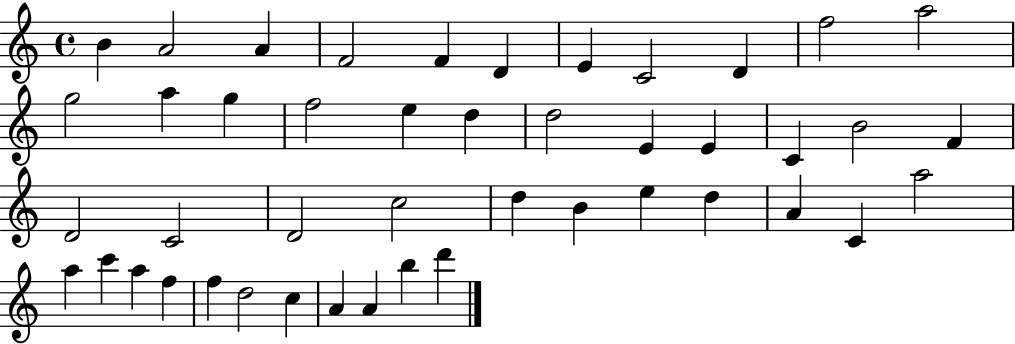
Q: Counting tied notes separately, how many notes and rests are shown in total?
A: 45